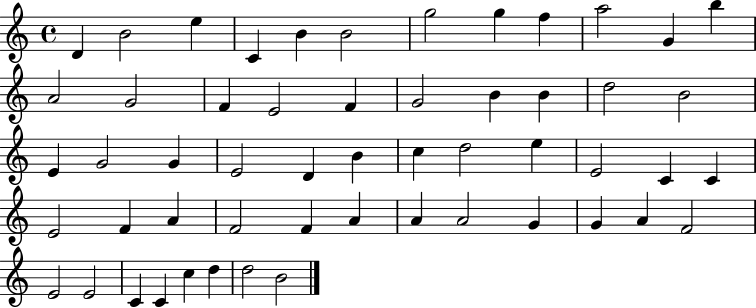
X:1
T:
M:C
L:1/8
K:C
D2 B4 e2 | C2 B2 B4 | g4 g2 f2 | a4 G2 b2 |
A4 G4 | F2 E4 F2 | G4 B2 B2 | d4 B4 |
E2 G4 G2 | E4 D2 B2 | c2 d4 e2 | E4 C2 C2 |
E4 F2 A2 | F4 F2 A2 | A2 A4 G2 | G2 A2 F4 |
E4 E4 | C2 C2 c2 d2 | d4 B4 |]